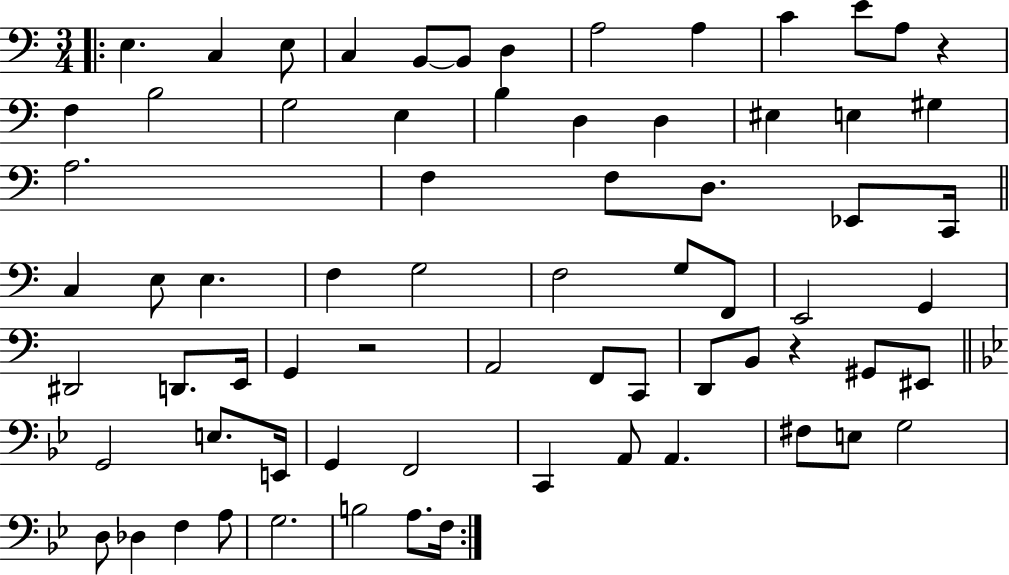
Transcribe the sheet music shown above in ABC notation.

X:1
T:
M:3/4
L:1/8
K:C clef=bass
|: E,3 C,2 E, | C,2 B,,- B,, D,2 | A,4 A,2 | C2 E A, z2 |
F,2 B,4 | G,4 E,2 | B,2 D,2 D,2 | ^E,2 =E,2 ^G,2 |
A,6 | F,2 F, D,3/2 _E,, C,,/2 ||
K:Am clef=bass
C,2 E, E,3 | F,2 G,4 | F,4 G, F,, | E,,4 G,,2 |
^D,,4 =D,,3/2 E,,/2 | G,,2 z4 | A,,4 F,, C,, | D,, B,, z2 ^G,, ^E,, ||
K:Bb clef=bass
G,,4 =E,3/2 =E,,/2 | G,,2 F,,4 | C,,2 A,, A,,3 | ^F, =E, G,4 |
D, _D,2 F,2 A, | G,6 | =B,4 A,3/2 F,/2 :|